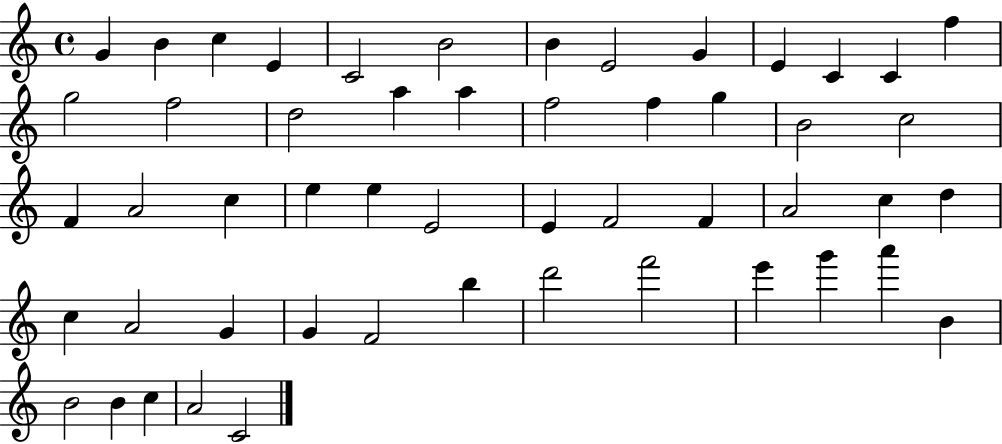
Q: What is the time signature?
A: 4/4